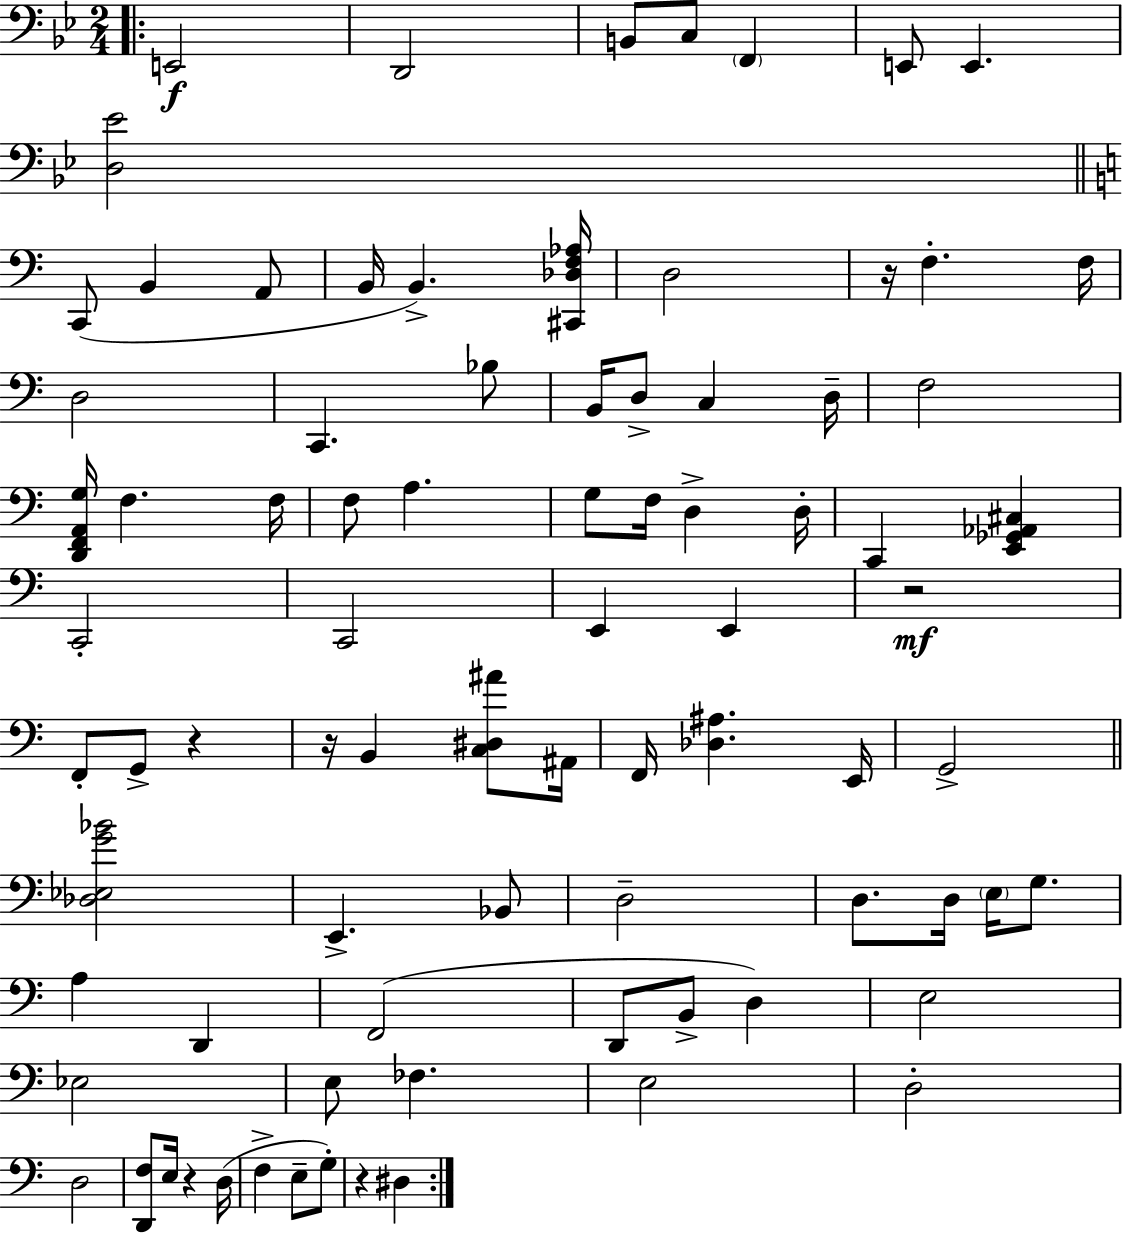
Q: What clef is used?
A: bass